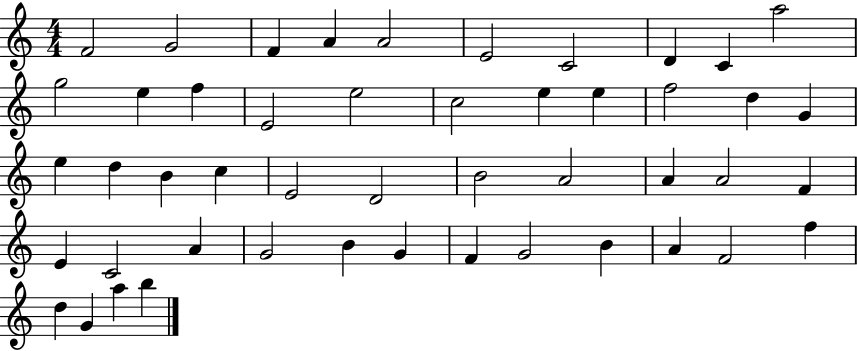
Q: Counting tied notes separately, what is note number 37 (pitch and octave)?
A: B4